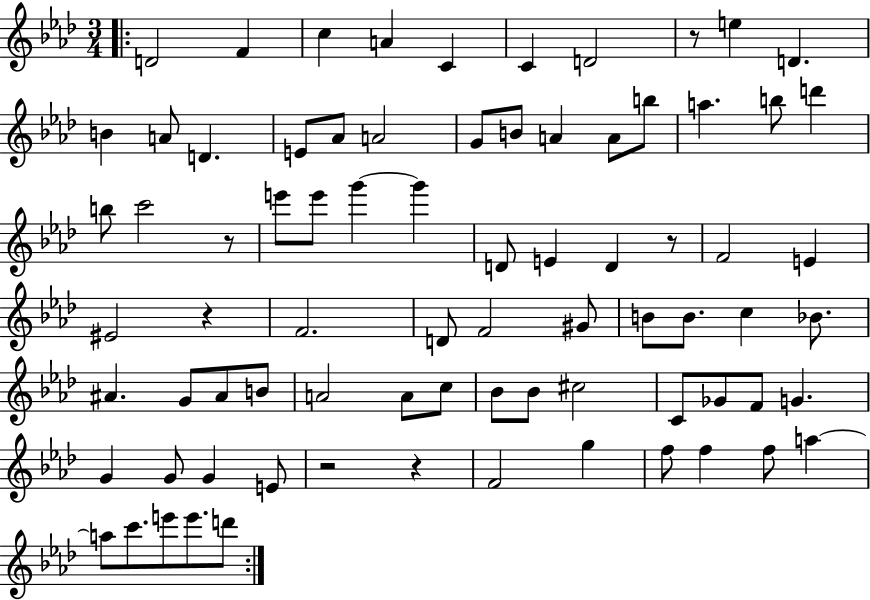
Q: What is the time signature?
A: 3/4